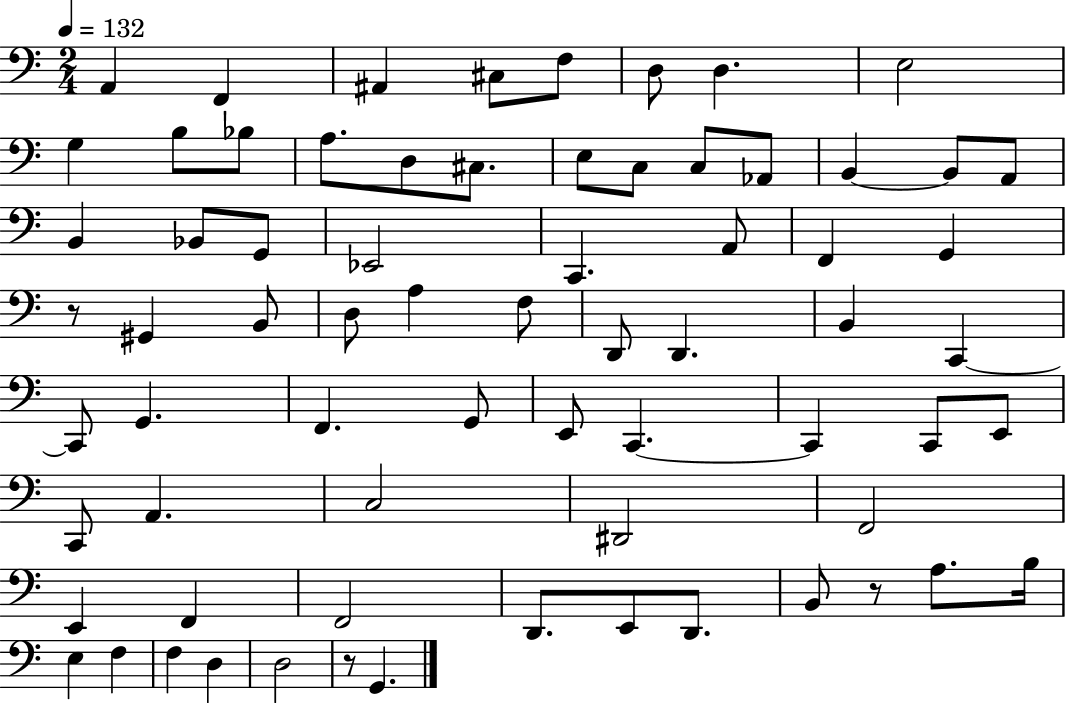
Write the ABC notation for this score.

X:1
T:
M:2/4
L:1/8
Q:1/4=132
K:C clef=bass
A,,2 F,,2 | ^A,,2 ^C, F, | D, D,3 | E,4 |
G,2 B, _B, | A,3/2 D, ^C,3/2 | E, C, C, _A,, | B,,2- B,, A,, |
B,,2 _B,, G,, | _E,,4 | C,,3 A,, | F,,2 G,,2 |
z ^G,,2 B,, | D, A,2 F, | D,, D,,3 | B,,2 C,,2- |
C,, G,,3 | F,,3 G,, | E,, C,,3- | C,,2 C,, E,, |
C,, A,,3 | C,4 | ^D,,4 | F,,4 |
E,,2 F,,2 | F,,4 | D,,3/2 E,, D,,3/2 | B,, z A,3/2 B,/2 |
E,2 F,2 | F,2 D,2 | D,4 | z G,,3 |]